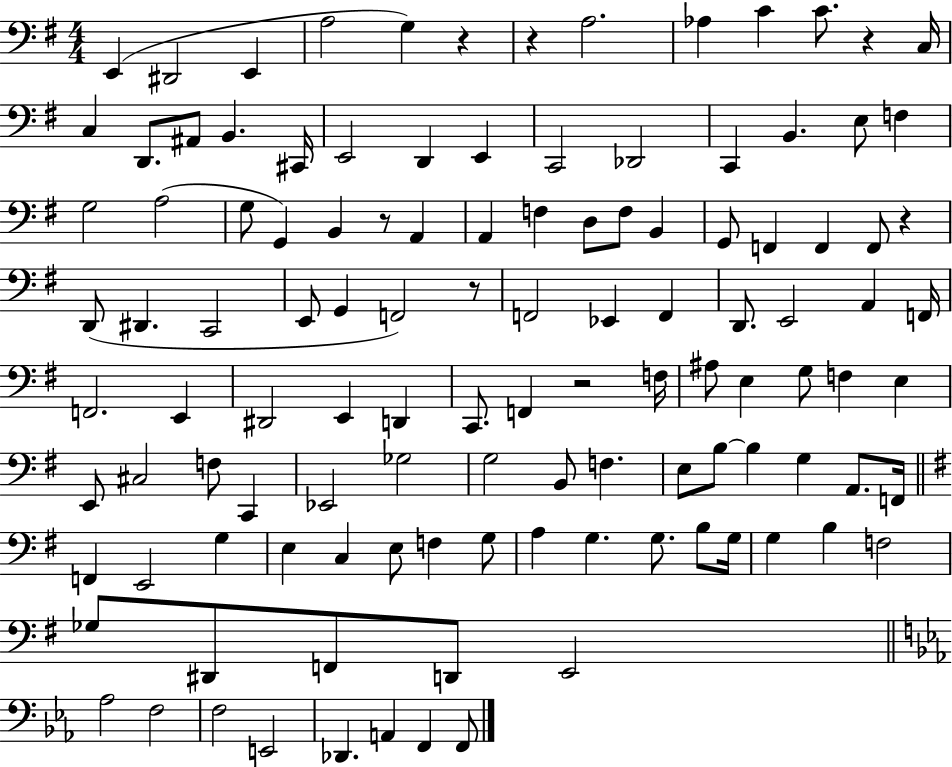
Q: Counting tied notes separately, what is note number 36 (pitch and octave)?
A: G2